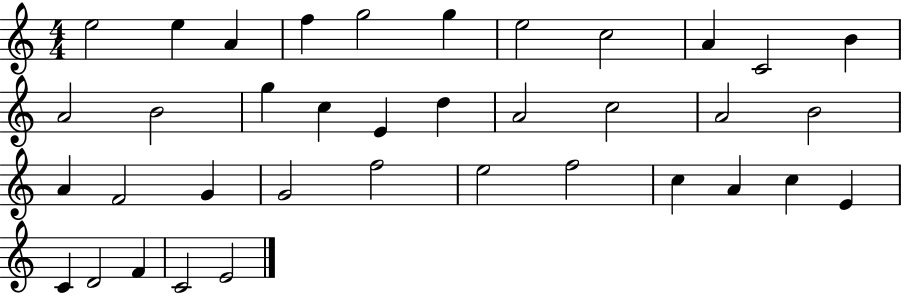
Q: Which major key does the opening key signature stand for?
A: C major